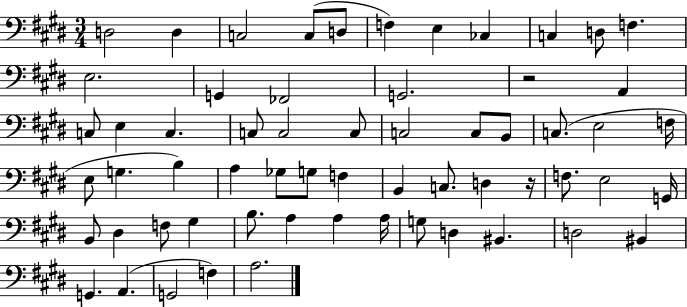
X:1
T:
M:3/4
L:1/8
K:E clef=bass
=D,4 =D,2 | =C,4 (=C, =D, | =F,2) E,2 _C,2 | =C,2 =D, =F,3 |
E,6 | =G,,2 _F,,4 | =G,,6 | z4 A,,2 |
=C, E,2 =C,3 | =C, =C,4 =C, | =C,4 =C, B,, | (=C,3/2 E,4 =F,/2 |
E, =G,3 B,2) | A,2 _G, =G, =F,2 | B,,2 =C,3/2 =D,2 z/2 | =F,3/2 E,4 =G,,/2 |
B,, D,2 =F, G,2 | B,3/2 A,2 A,2 A,/2 | =G, =D,2 ^B,,3 | =D,4 ^B,,2 |
=G,,3 (A,,3 | =G,,4 =F,2) | A,6 |]